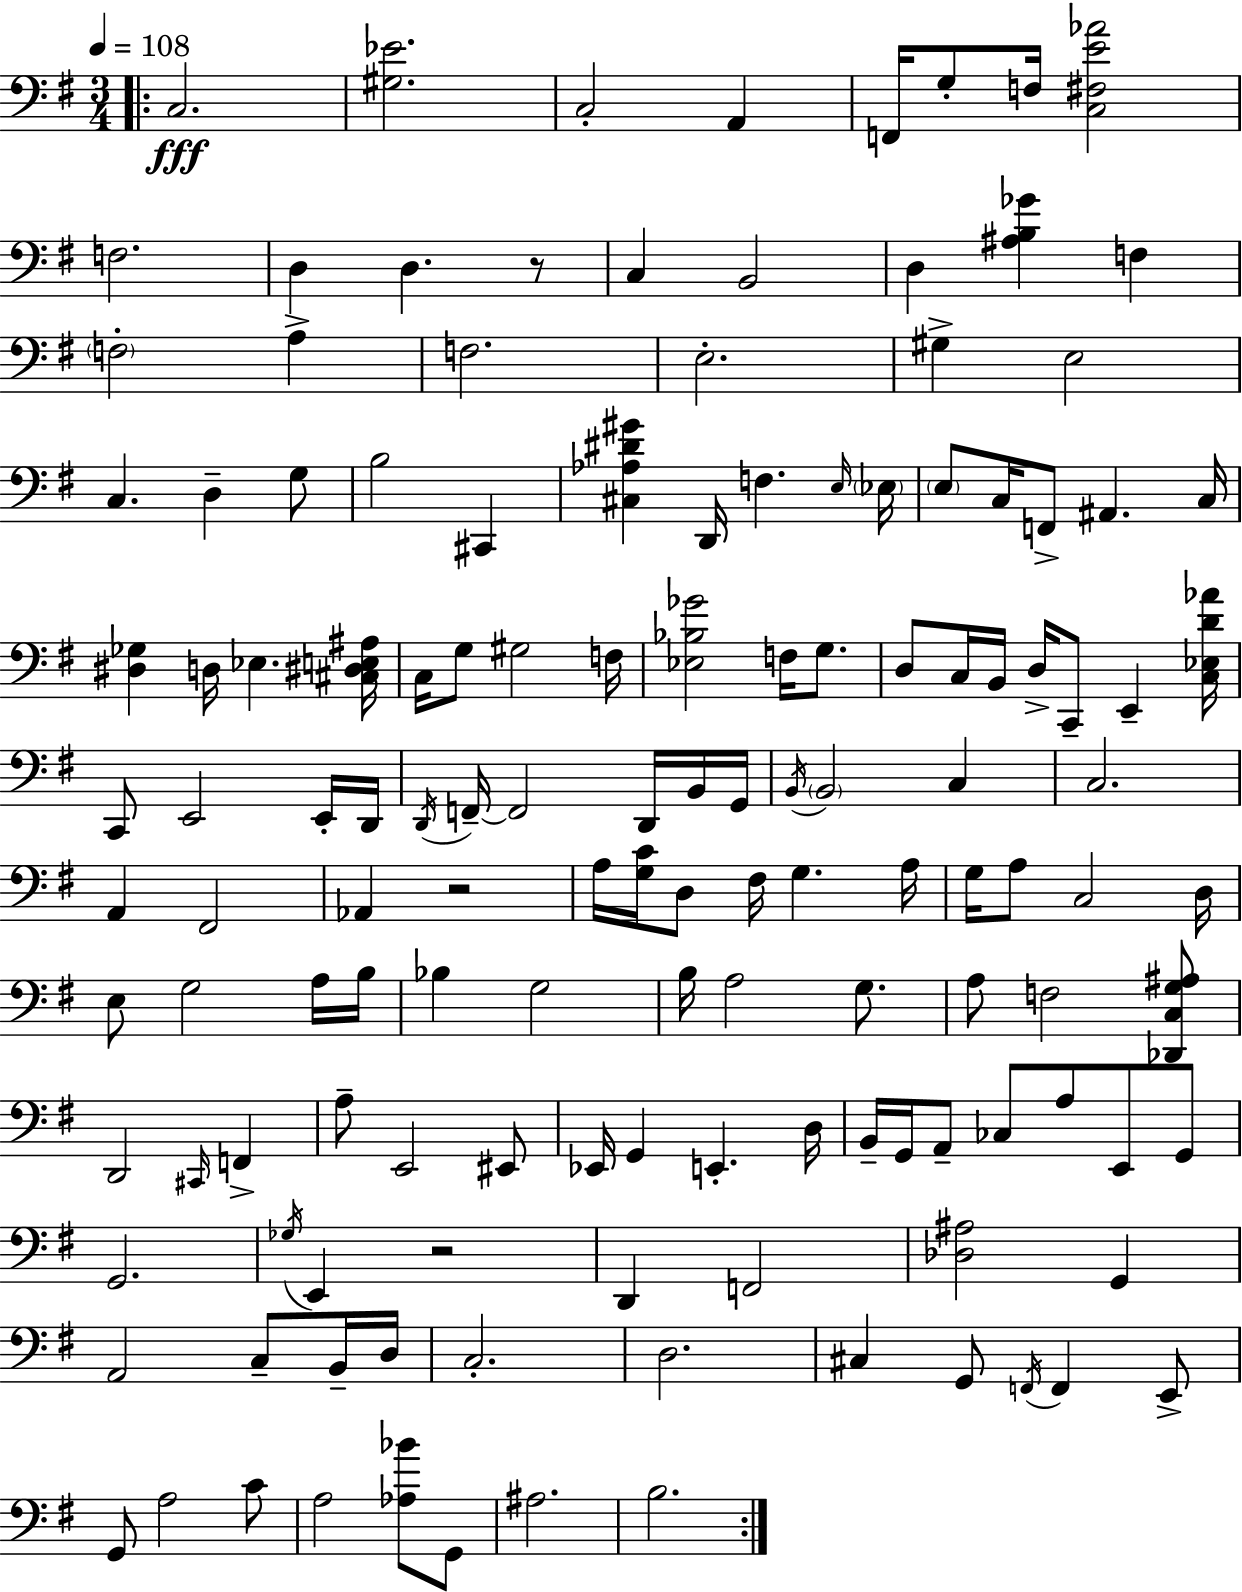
{
  \clef bass
  \numericTimeSignature
  \time 3/4
  \key g \major
  \tempo 4 = 108
  \repeat volta 2 { \bar ".|:" c2.\fff | <gis ees'>2. | c2-. a,4 | f,16 g8-. f16 <c fis e' aes'>2 | \break f2. | d4 d4. r8 | c4 b,2 | d4 <ais b ges'>4 f4 | \break \parenthesize f2-. a4-> | f2. | e2.-. | gis4-> e2 | \break c4. d4-- g8 | b2 cis,4 | <cis aes dis' gis'>4 d,16 f4. \grace { e16 } \parenthesize ees16 | \parenthesize e8 c16 f,8-> ais,4. c16 | \break <dis ges>4 d16 ees4. <cis dis e ais>16 | c16 g8 gis2 f16 | <ees bes ges'>2 f16 g8. | d8 c16 b,16 d16-> c,8-- e,4-- <c ees d' aes'>16 | \break c,8 e,2 e,16-. d,16 | \acciaccatura { d,16 } f,16--~ f,2 d,16 b,16 g,16 | \acciaccatura { b,16 } \parenthesize b,2 c4 | c2. | \break a,4 fis,2 | aes,4 r2 | a16 <g c'>16 d8 fis16 g4. a16 | g16 a8 c2 d16 | \break e8 g2 a16 b16 | bes4 g2 | b16 a2 g8. | a8 f2 <des, c g ais>8 | \break d,2 \grace { cis,16 } f,4-> | a8-- e,2 eis,8 | ees,16 g,4 e,4.-. d16 | b,16-- g,16 a,8-- ces8 a8 e,8 g,8 | \break g,2. | \acciaccatura { ges16 } e,4 r2 | d,4 f,2 | <des ais>2 g,4 | \break a,2 c8-- b,16-- d16 | c2.-. | d2. | cis4 g,8 \acciaccatura { f,16 } f,4 e,8-> | \break g,8 a2 c'8 | a2 <aes bes'>8 g,8 | ais2. | b2. | \break }
}